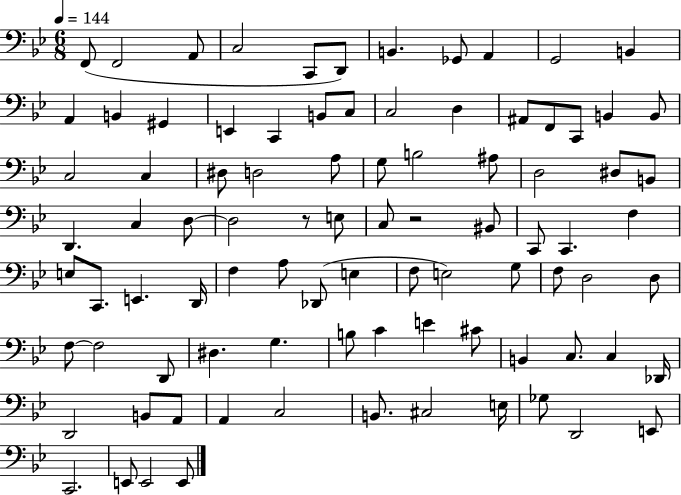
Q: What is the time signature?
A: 6/8